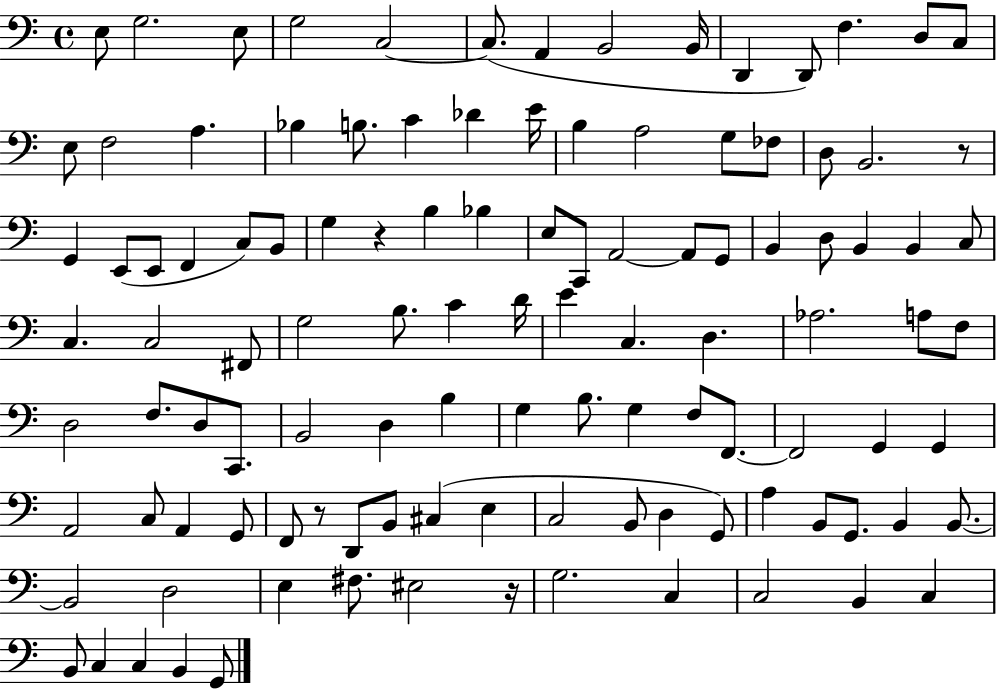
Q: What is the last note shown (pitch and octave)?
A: G2